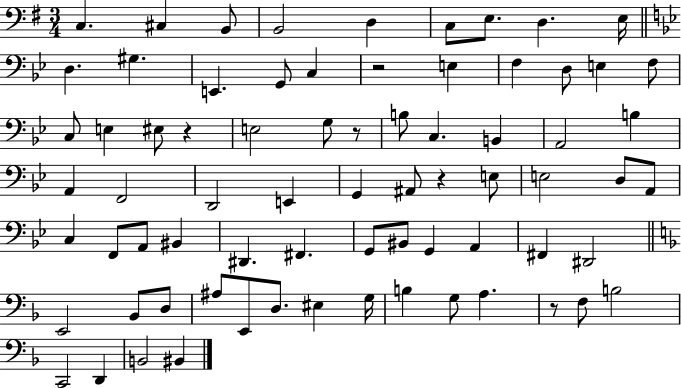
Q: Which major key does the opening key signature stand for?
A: G major